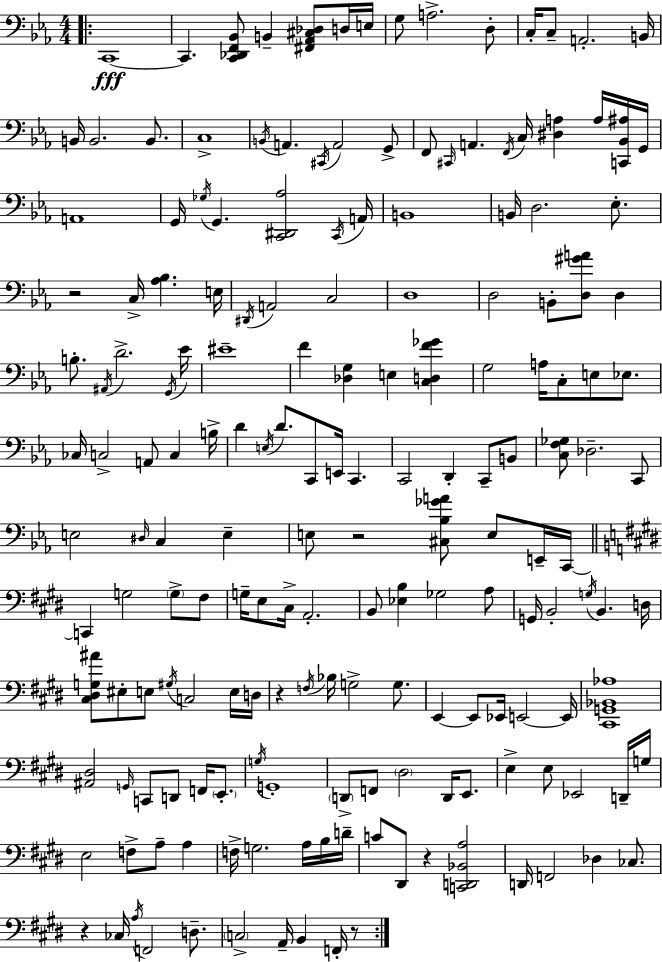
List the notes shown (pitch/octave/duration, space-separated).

C2/w C2/q. [C2,Db2,F2,Bb2]/e B2/q [F#2,Ab2,C#3,Db3]/e D3/s E3/s G3/e A3/h. D3/e C3/s C3/e A2/h. B2/s B2/s B2/h. B2/e. C3/w {B2/s} A2/q. {C#2/s} A2/h G2/e F2/e {C#2/s} A2/q. {F2/s} C3/s [D#3,A3]/q A3/s [C2,Bb2,A#3]/s G2/s A2/w G2/s {Gb3/s} G2/q. [C2,D#2,Ab3]/h {C2/s} A2/s B2/w B2/s D3/h. Eb3/e. R/h C3/s [Ab3,Bb3]/q. E3/s {D#2/s} A2/h C3/h D3/w D3/h B2/e [D3,G#4,A4]/e D3/q B3/e. {A#2/s} D4/h. {G2/s} Eb4/s E#4/w F4/q [Db3,G3]/q E3/q [C3,D3,F4,Gb4]/q G3/h A3/s C3/e E3/e Eb3/e. Cb3/s C3/h A2/e C3/q B3/s D4/q {E3/s} D4/e. C2/e E2/s C2/q. C2/h D2/q C2/e B2/e [C3,F3,Gb3]/e Db3/h. C2/e E3/h {D#3/s} C3/q E3/q E3/e R/h [C#3,Bb3,Gb4,A4]/e E3/e E2/s C2/s C2/q G3/h G3/e F#3/e G3/s E3/e C#3/s A2/h. B2/e [Eb3,B3]/q Gb3/h A3/e G2/s B2/h {G3/s} B2/q. D3/s [C#3,D#3,G3,A#4]/e E#3/e E3/e {G#3/s} C3/h E3/s D3/s R/q {F3/s} Bb3/s G3/h G3/e. E2/q E2/e Eb2/s E2/h E2/s [C#2,G2,Bb2,Ab3]/w [A#2,D#3]/h {G2/s} C2/e D2/e F2/s E2/e. {G3/s} G2/w D2/e F2/e D#3/h D2/s E2/e. E3/q E3/e Eb2/h D2/s G3/s E3/h F3/e A3/e A3/q F3/s G3/h. A3/s B3/s D4/s C4/e D#2/e R/q [C2,D2,Bb2,A3]/h D2/s F2/h Db3/q Cb3/e. R/q Cb3/s {A3/s} F2/h D3/e. C3/h A2/s B2/q F2/s R/e